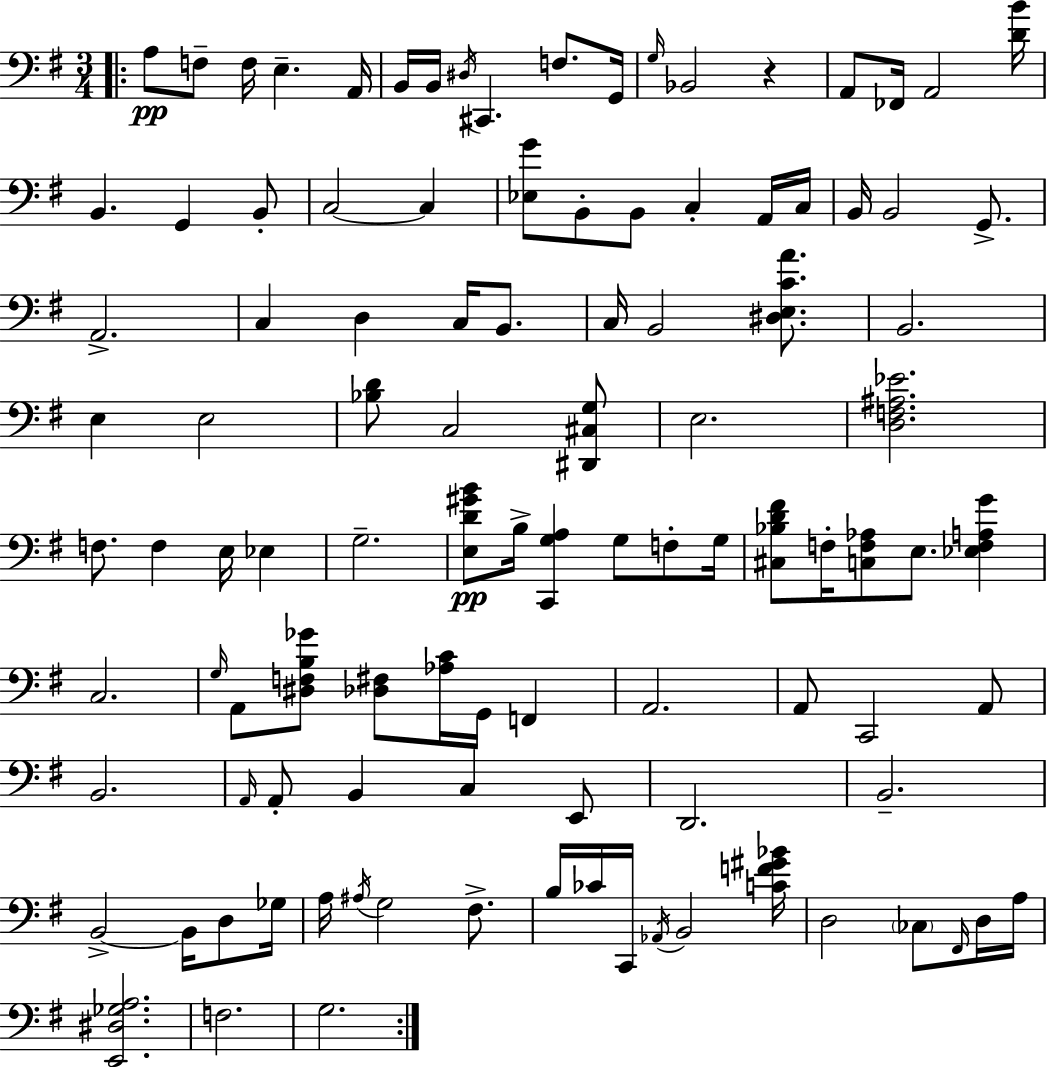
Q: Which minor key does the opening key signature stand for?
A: E minor